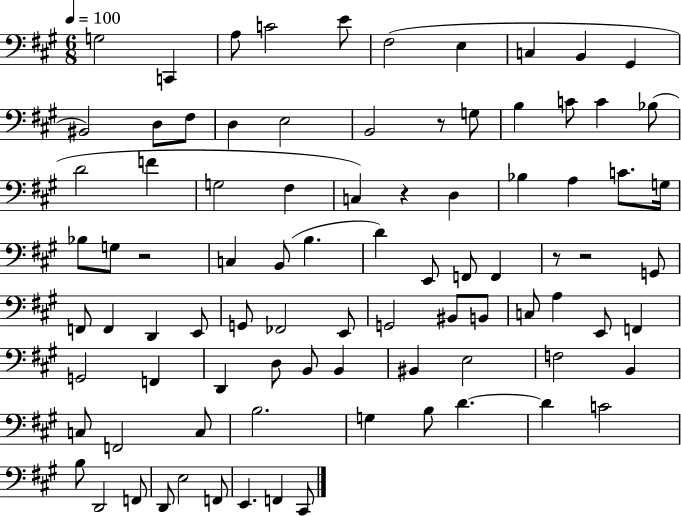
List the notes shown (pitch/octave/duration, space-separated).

G3/h C2/q A3/e C4/h E4/e F#3/h E3/q C3/q B2/q G#2/q B#2/h D3/e F#3/e D3/q E3/h B2/h R/e G3/e B3/q C4/e C4/q Bb3/e D4/h F4/q G3/h F#3/q C3/q R/q D3/q Bb3/q A3/q C4/e. G3/s Bb3/e G3/e R/h C3/q B2/e B3/q. D4/q E2/e F2/e F2/q R/e R/h G2/e F2/e F2/q D2/q E2/e G2/e Fb2/h E2/e G2/h B#2/e B2/e C3/e A3/q E2/e F2/q G2/h F2/q D2/q D3/e B2/e B2/q B#2/q E3/h F3/h B2/q C3/e F2/h C3/e B3/h. G3/q B3/e D4/q. D4/q C4/h B3/e D2/h F2/e D2/e E3/h F2/e E2/q. F2/q C#2/e